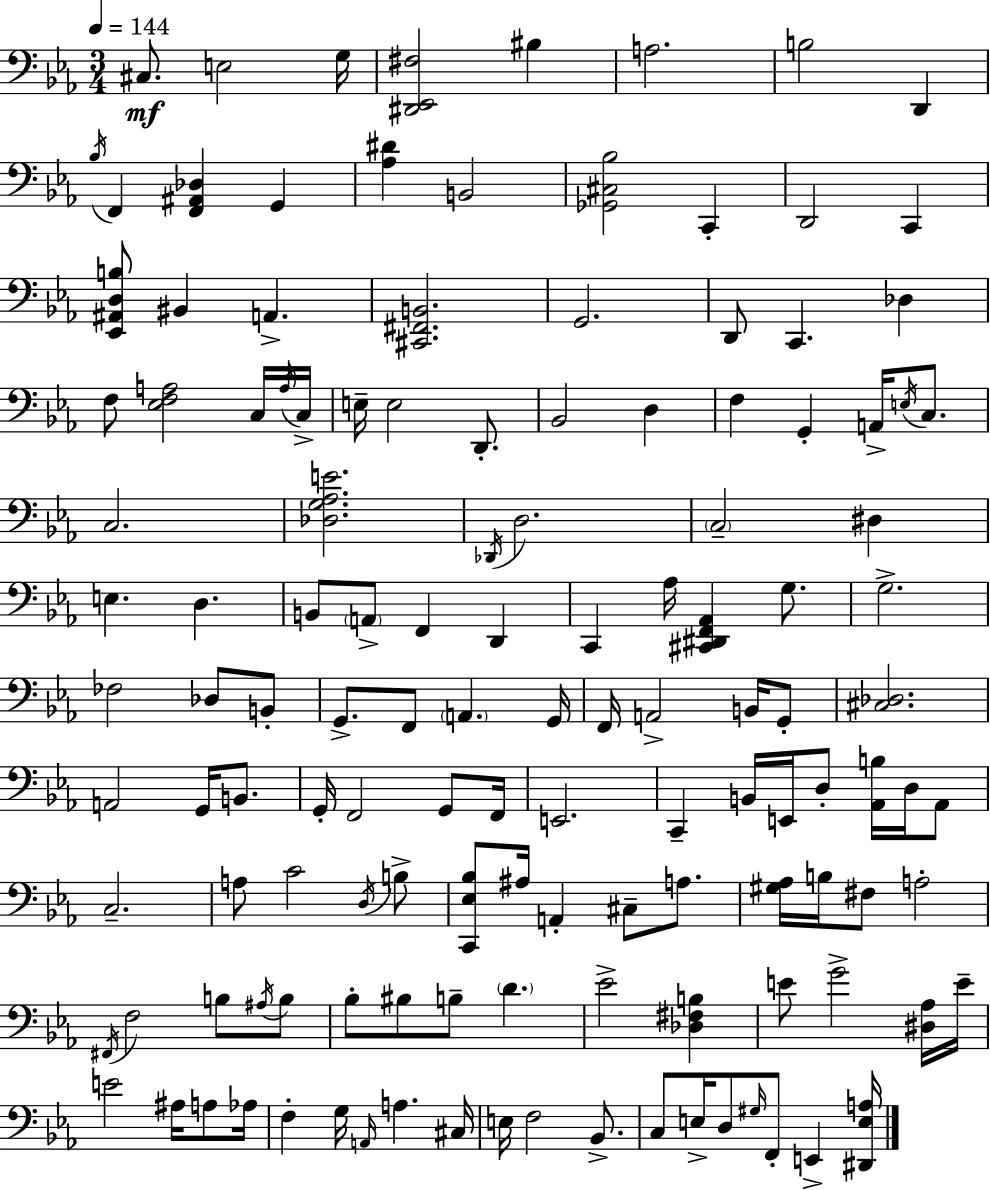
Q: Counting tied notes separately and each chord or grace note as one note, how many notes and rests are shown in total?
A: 133